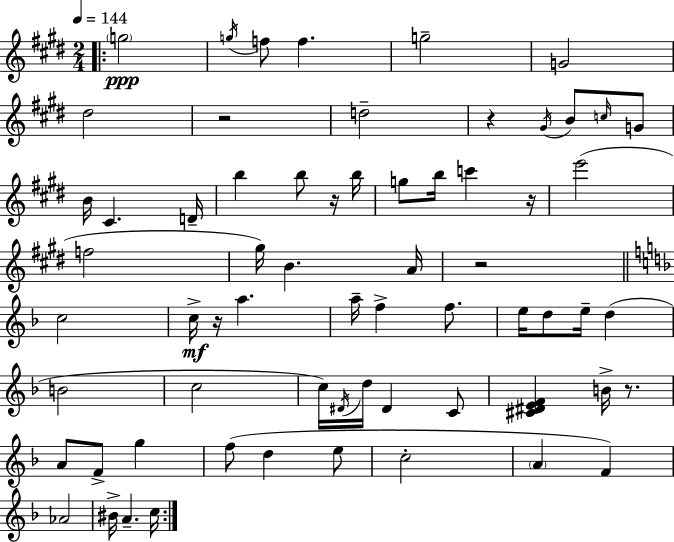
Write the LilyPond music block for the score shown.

{
  \clef treble
  \numericTimeSignature
  \time 2/4
  \key e \major
  \tempo 4 = 144
  \repeat volta 2 { \bar ".|:" \parenthesize g''2\ppp | \acciaccatura { g''16 } f''8 f''4. | g''2-- | g'2 | \break dis''2 | r2 | d''2-- | r4 \acciaccatura { gis'16 } b'8 \grace { c''16 } g'8 | \break b'16 cis'4. d'16-- | b''4 b''8 r16 b''16 | g''8 b''16 c'''4 r16 | e'''2( | \break f''2 | gis''16) b'4. a'16 | r2 | \bar "||" \break \key f \major c''2 | c''16->\mf r16 a''4. | a''16-- f''4-> f''8. | e''16 d''8 e''16-- d''4( | \break b'2 | c''2 | c''16) \acciaccatura { dis'16 } d''16 dis'4 c'8 | <cis' dis' e' f'>4 b'16-> r8. | \break a'8 f'8-> g''4 | f''8( d''4 e''8 | c''2-. | \parenthesize a'4 f'4) | \break aes'2 | bis'16-> a'4.-- c''16 | }
}